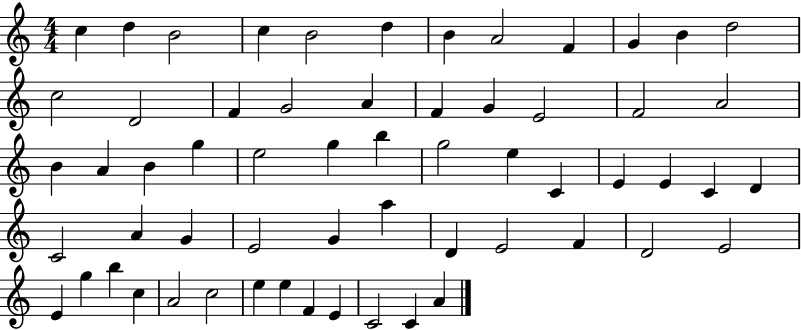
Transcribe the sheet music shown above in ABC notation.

X:1
T:
M:4/4
L:1/8
K:C
c2 d2 B4 | c2 B4 d2 | B2 A4 F2 | G2 B2 d4 |
c4 D4 | F2 G4 A2 | F2 G2 E4 | F4 A4 |
B2 A2 B2 g2 | e4 g2 b2 | g4 e2 C2 | E2 E2 C2 D2 |
C4 A2 G2 | E4 G2 a2 | D2 E4 F2 | D4 E4 |
E2 g2 b2 c2 | A4 c4 | e2 e2 F2 E2 | C4 C2 A2 |]